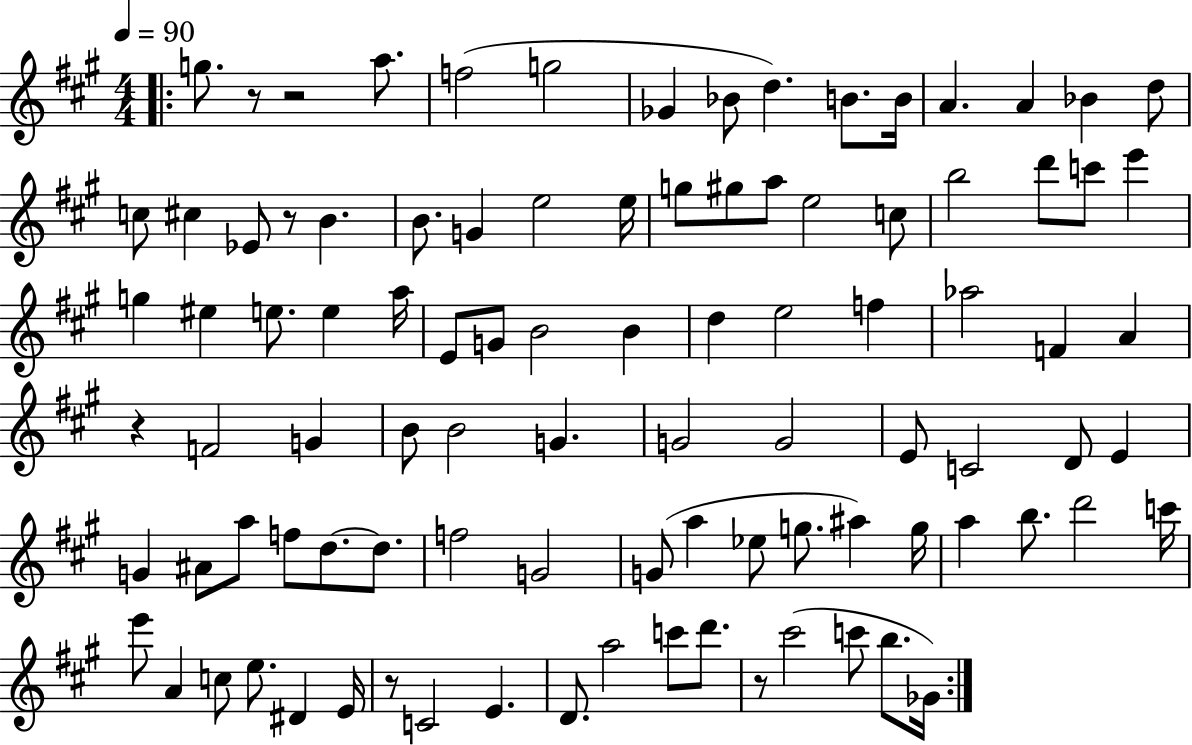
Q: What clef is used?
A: treble